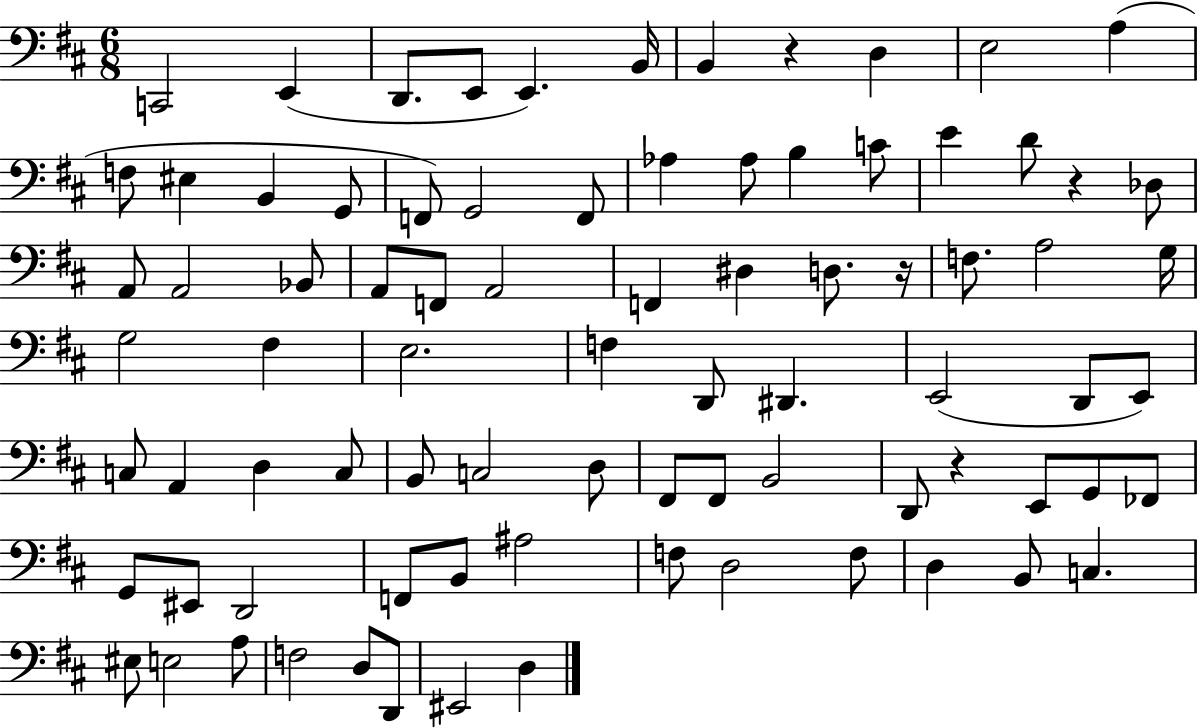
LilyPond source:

{
  \clef bass
  \numericTimeSignature
  \time 6/8
  \key d \major
  c,2 e,4( | d,8. e,8 e,4.) b,16 | b,4 r4 d4 | e2 a4( | \break f8 eis4 b,4 g,8 | f,8) g,2 f,8 | aes4 aes8 b4 c'8 | e'4 d'8 r4 des8 | \break a,8 a,2 bes,8 | a,8 f,8 a,2 | f,4 dis4 d8. r16 | f8. a2 g16 | \break g2 fis4 | e2. | f4 d,8 dis,4. | e,2( d,8 e,8) | \break c8 a,4 d4 c8 | b,8 c2 d8 | fis,8 fis,8 b,2 | d,8 r4 e,8 g,8 fes,8 | \break g,8 eis,8 d,2 | f,8 b,8 ais2 | f8 d2 f8 | d4 b,8 c4. | \break eis8 e2 a8 | f2 d8 d,8 | eis,2 d4 | \bar "|."
}